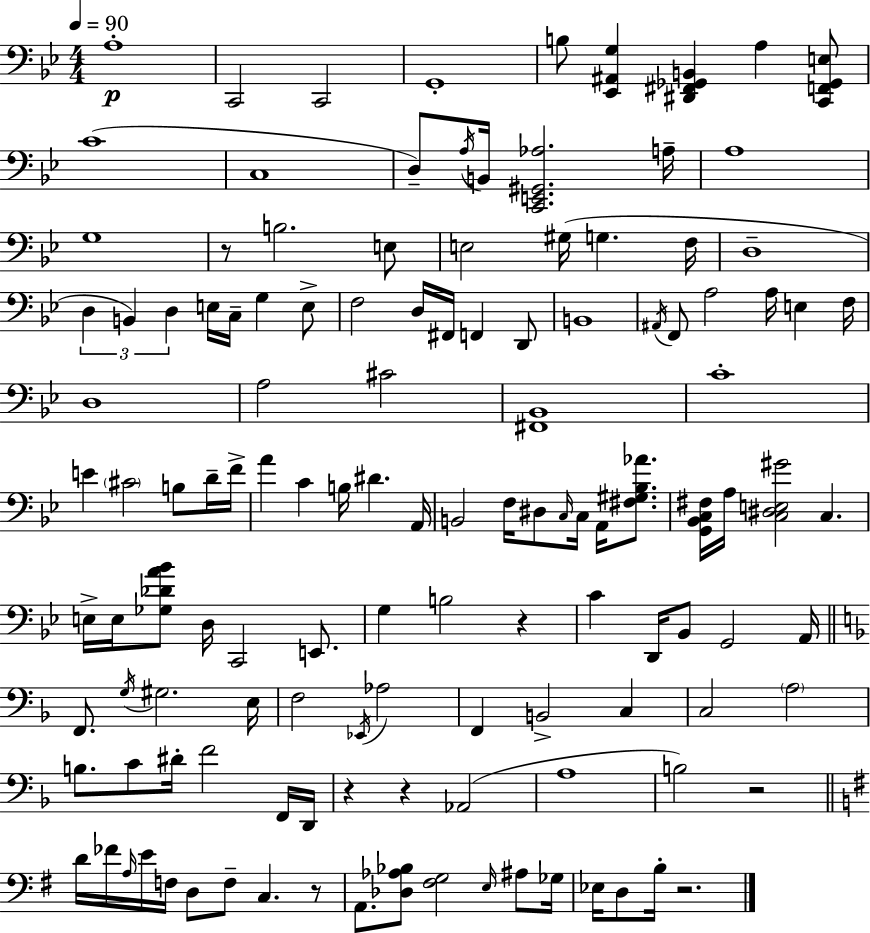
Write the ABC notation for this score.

X:1
T:
M:4/4
L:1/8
Q:1/4=90
K:Gm clef=bass
!p!.A,8 | C,,4 C,,4 | .G,,8 | =B, [E,,^A,,G,]2 [^D,,^F,,_G,,=B,,]2 =A,2 [C,,=F,,_G,,=E,] |
(C8 | C,8 | !tenuto!D,) {/A,/2} =B,,/2 [C,,=E,,^G,,_A,]6 !tenuto!=A,/2 | A,8 |
G,8 | z =B,6 =E, | =E,4 (^G,/2 =G,3 F,/2 | !tenuto!D,8 |
(3D,2 =B,,2) D,2 =E,/2 !tenuto!C,/2 G,2 !accent!=E, | F,4 D,/2 ^F,,/2 =F,,2 D,, | =B,,8 | {/^A,,/2} F,, =A,4 =A,/2 =E,2 F,/2 |
D,8 | A,4 ^C4 | [^F,,B,,]8 | .C8 |
=E2 ^C4 =B, !tenuto!D/2 !accent!F/2 | A2 C2 =B,/2 ^D3 A,,/2 | =B,,4 F,/2 ^D, {C,/2} C,/2 A,,/2 [^F,^G,_B,_A]3/2 | [G,,B,,C,^F,]/2 A,/2 [C,^D,=E,^G]4 C,3 |
!accent!=E,/2 =E,/2 [_G,_DAB] =D,/2 C,,4 =E,,3/2 | G,2 =B,4 z2 | C2 D,,/2 B,, G,,4 A,,/2 ||
K:F clef=bass
F,,3/2 {/G,/2} ^G,6 E,/2 | F,4 {/_E,,/2} _A,4 | F,,2 !accent!=B,,4 C,2 | C,4 A,4 |
=B,3/2 C .^D/2 F4 F,,/2 =D,,/2 | z2 z2 (_A,,4 | A,8 | =B,4) z4 ||
K:G clef=bass
D/2 _F/2 {A,/2} E/2 =F,/2 D, !tenuto!=F, C,3 z | A,,3/2 [_D,_A,_B,] [F,G,]4 {E,/2} ^A, _G,/2 | _E,/2 D, .B,/2 z6 |]